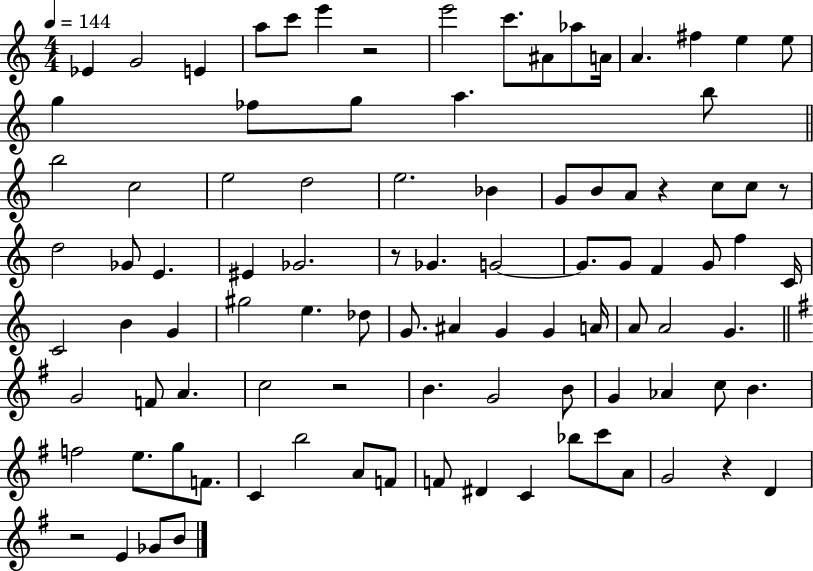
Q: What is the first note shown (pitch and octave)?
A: Eb4